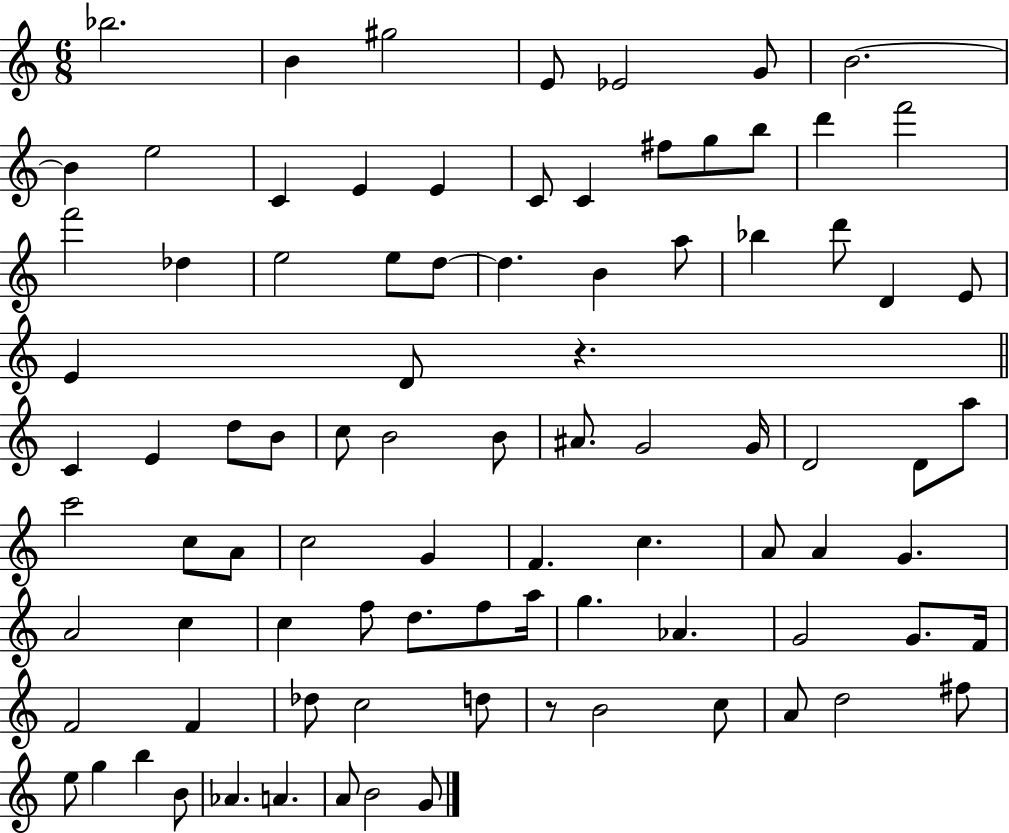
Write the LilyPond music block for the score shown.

{
  \clef treble
  \numericTimeSignature
  \time 6/8
  \key c \major
  bes''2. | b'4 gis''2 | e'8 ees'2 g'8 | b'2.~ | \break b'4 e''2 | c'4 e'4 e'4 | c'8 c'4 fis''8 g''8 b''8 | d'''4 f'''2 | \break f'''2 des''4 | e''2 e''8 d''8~ | d''4. b'4 a''8 | bes''4 d'''8 d'4 e'8 | \break e'4 d'8 r4. | \bar "||" \break \key a \minor c'4 e'4 d''8 b'8 | c''8 b'2 b'8 | ais'8. g'2 g'16 | d'2 d'8 a''8 | \break c'''2 c''8 a'8 | c''2 g'4 | f'4. c''4. | a'8 a'4 g'4. | \break a'2 c''4 | c''4 f''8 d''8. f''8 a''16 | g''4. aes'4. | g'2 g'8. f'16 | \break f'2 f'4 | des''8 c''2 d''8 | r8 b'2 c''8 | a'8 d''2 fis''8 | \break e''8 g''4 b''4 b'8 | aes'4. a'4. | a'8 b'2 g'8 | \bar "|."
}